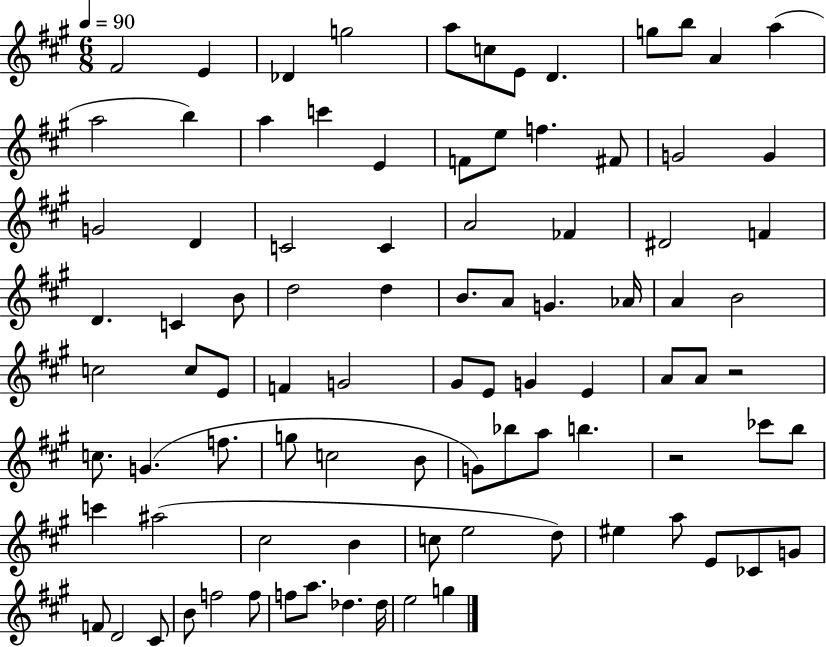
{
  \clef treble
  \numericTimeSignature
  \time 6/8
  \key a \major
  \tempo 4 = 90
  fis'2 e'4 | des'4 g''2 | a''8 c''8 e'8 d'4. | g''8 b''8 a'4 a''4( | \break a''2 b''4) | a''4 c'''4 e'4 | f'8 e''8 f''4. fis'8 | g'2 g'4 | \break g'2 d'4 | c'2 c'4 | a'2 fes'4 | dis'2 f'4 | \break d'4. c'4 b'8 | d''2 d''4 | b'8. a'8 g'4. aes'16 | a'4 b'2 | \break c''2 c''8 e'8 | f'4 g'2 | gis'8 e'8 g'4 e'4 | a'8 a'8 r2 | \break c''8. g'4.( f''8. | g''8 c''2 b'8 | g'8) bes''8 a''8 b''4. | r2 ces'''8 b''8 | \break c'''4 ais''2( | cis''2 b'4 | c''8 e''2 d''8) | eis''4 a''8 e'8 ces'8 g'8 | \break f'8 d'2 cis'8 | b'8 f''2 f''8 | f''8 a''8. des''4. des''16 | e''2 g''4 | \break \bar "|."
}